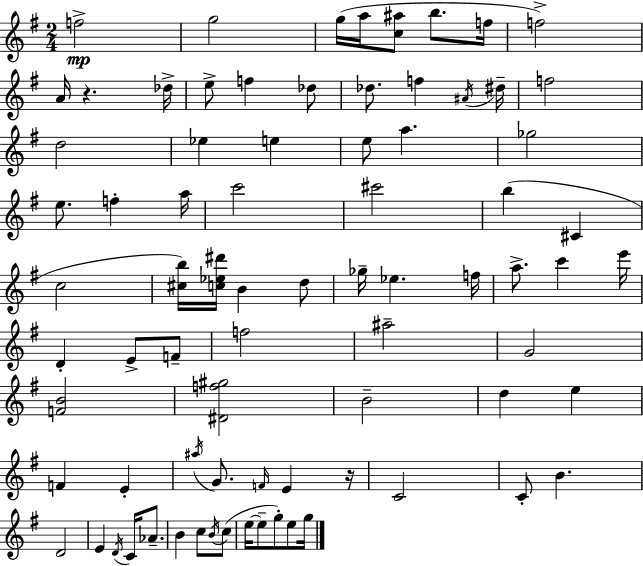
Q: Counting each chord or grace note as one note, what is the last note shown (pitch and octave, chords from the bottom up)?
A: G5